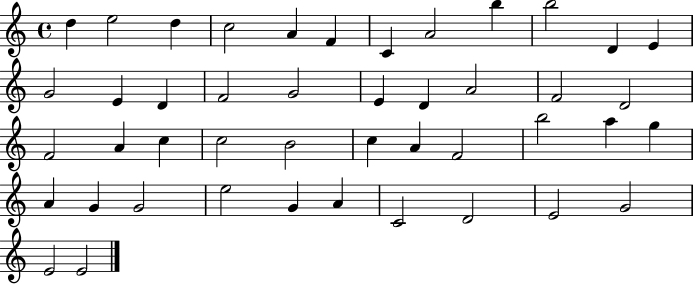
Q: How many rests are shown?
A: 0